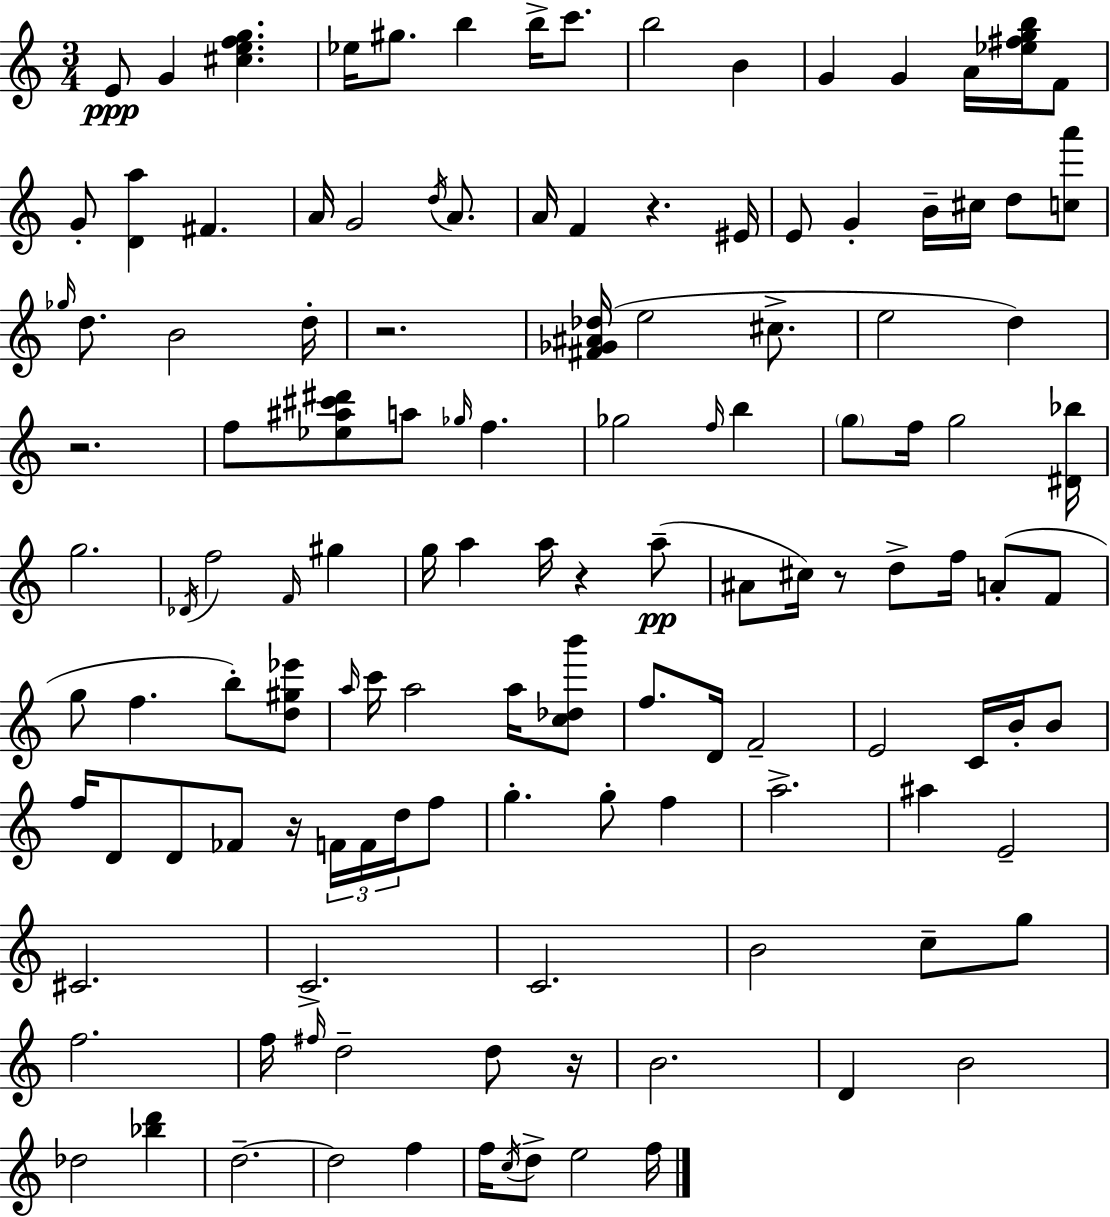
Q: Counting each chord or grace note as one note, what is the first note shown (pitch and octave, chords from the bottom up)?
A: E4